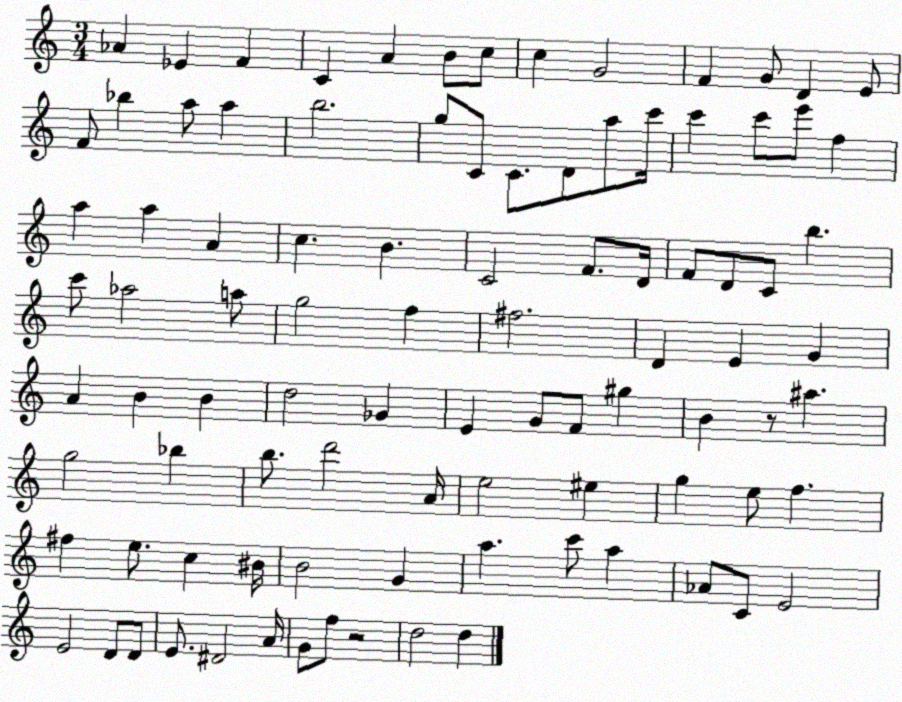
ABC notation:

X:1
T:
M:3/4
L:1/8
K:C
_A2 _E2 F2 | C2 A2 B c | c2 G4 | F2 G D2 E |
F _b2 a a2 | b6 | g C C3/2 D a c'/2 | c'2 c' e' f2 |
a2 a2 A2 | c3 B3 | C4 F3/2 D/2 | F D C b3 |
c' _a4 =a | g4 f2 | ^f6 | D2 E2 G2 |
A2 B2 B2 | d4 _G2 | E2 G F ^g2 | B2 z ^a3 |
g4 _b2 | b3/2 d'4 A/2 | e4 ^e2 | g2 e f3 |
^f2 e3/2 c2 ^B/2 | B4 G2 | a3 c' a2 | _A C E4 |
E4 D D | E3/2 ^D4 A/2 | G f z4 | d4 d2 |]